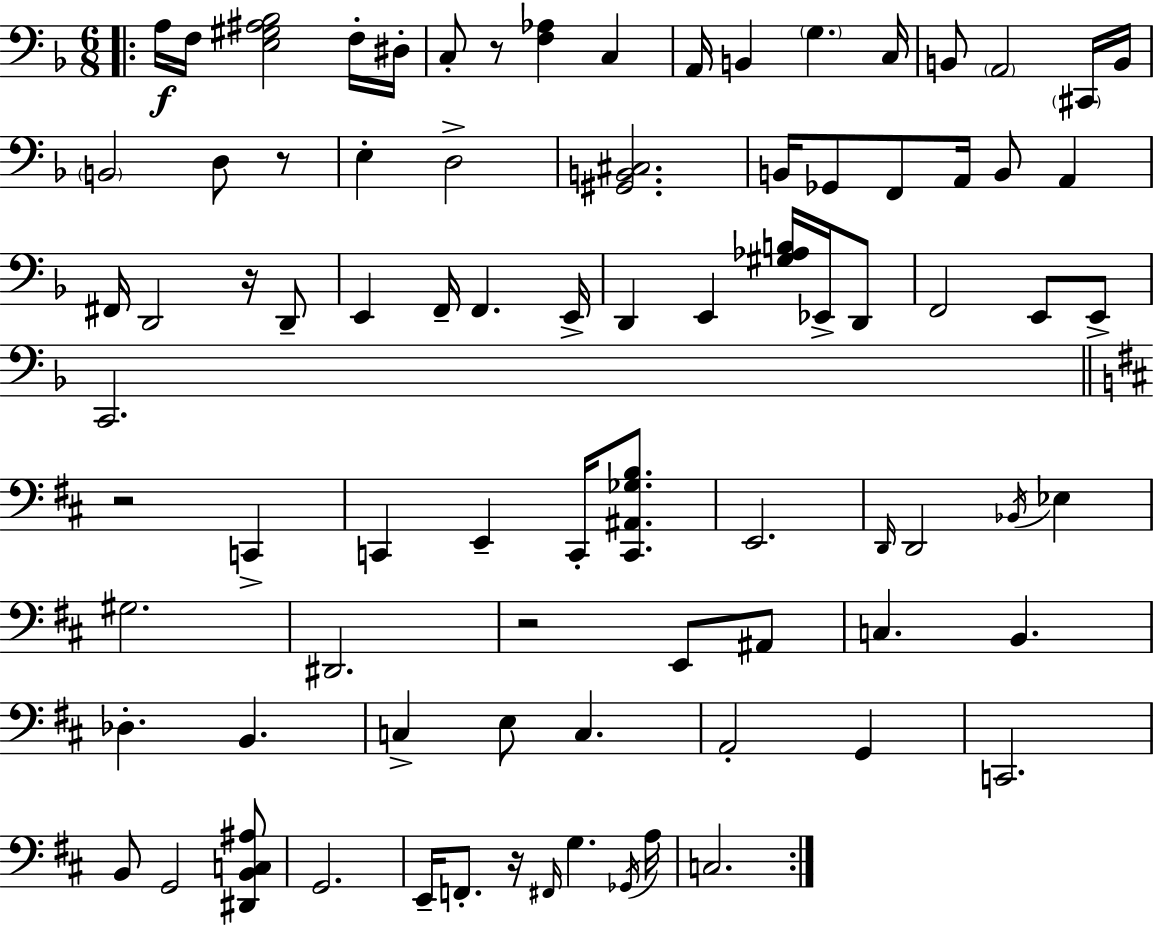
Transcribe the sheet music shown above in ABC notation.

X:1
T:
M:6/8
L:1/8
K:F clef=bass
|: !f!A,/2 F,/2 [E,^G,^A,B,]4 .F,/2 .^D,/2 | .C, z [F,_A,]2 C,2 | A,,/2 =B,,2 G,3 C,/2 | =B,, A,,4 ^C,,/2 =B,,/2 |
=B,,4 D, z | .E,2 !accent!D,4 | [^G,,=B,,^C,]6 | =B,,/2 _G,, F,, A,,/2 =B,, A,,2 |
^F,,/2 D,,4 z/2 !tenuto!D,, | E,,2 !tenuto!F,,/2 F,,3 !accent!E,,/2 | D,,2 E,,2 [^G,_A,=B,]/2 !accent!_E,,/2 D,, | F,,4 E,, !accent!E,, |
C,,6 ||
K:Bm clef=bass
z4 !accent!=C,,2 | =C,,2 !tenuto!E,,2 .=C,,/2 [=C,,^A,,_G,B,]3/2 | E,,6 | {D,,/2} D,,4 {/_B,,/2} _E,2 |
^G,6 | ^D,,6 | z4 E,, ^A,, | =C,3 B,,3 |
._D,3 B,,3 | !accent!=C,2 E, =C,3 | .A,,4 G,,2 | =C,,6 |
B,, G,,4 [^D,,B,,=C,^A,] | G,,6 | !tenuto!E,,/2 .=F,,3/2 z/2 {^F,,/2} G,3 {/_G,,/2} A,/2 | =C,6 :|